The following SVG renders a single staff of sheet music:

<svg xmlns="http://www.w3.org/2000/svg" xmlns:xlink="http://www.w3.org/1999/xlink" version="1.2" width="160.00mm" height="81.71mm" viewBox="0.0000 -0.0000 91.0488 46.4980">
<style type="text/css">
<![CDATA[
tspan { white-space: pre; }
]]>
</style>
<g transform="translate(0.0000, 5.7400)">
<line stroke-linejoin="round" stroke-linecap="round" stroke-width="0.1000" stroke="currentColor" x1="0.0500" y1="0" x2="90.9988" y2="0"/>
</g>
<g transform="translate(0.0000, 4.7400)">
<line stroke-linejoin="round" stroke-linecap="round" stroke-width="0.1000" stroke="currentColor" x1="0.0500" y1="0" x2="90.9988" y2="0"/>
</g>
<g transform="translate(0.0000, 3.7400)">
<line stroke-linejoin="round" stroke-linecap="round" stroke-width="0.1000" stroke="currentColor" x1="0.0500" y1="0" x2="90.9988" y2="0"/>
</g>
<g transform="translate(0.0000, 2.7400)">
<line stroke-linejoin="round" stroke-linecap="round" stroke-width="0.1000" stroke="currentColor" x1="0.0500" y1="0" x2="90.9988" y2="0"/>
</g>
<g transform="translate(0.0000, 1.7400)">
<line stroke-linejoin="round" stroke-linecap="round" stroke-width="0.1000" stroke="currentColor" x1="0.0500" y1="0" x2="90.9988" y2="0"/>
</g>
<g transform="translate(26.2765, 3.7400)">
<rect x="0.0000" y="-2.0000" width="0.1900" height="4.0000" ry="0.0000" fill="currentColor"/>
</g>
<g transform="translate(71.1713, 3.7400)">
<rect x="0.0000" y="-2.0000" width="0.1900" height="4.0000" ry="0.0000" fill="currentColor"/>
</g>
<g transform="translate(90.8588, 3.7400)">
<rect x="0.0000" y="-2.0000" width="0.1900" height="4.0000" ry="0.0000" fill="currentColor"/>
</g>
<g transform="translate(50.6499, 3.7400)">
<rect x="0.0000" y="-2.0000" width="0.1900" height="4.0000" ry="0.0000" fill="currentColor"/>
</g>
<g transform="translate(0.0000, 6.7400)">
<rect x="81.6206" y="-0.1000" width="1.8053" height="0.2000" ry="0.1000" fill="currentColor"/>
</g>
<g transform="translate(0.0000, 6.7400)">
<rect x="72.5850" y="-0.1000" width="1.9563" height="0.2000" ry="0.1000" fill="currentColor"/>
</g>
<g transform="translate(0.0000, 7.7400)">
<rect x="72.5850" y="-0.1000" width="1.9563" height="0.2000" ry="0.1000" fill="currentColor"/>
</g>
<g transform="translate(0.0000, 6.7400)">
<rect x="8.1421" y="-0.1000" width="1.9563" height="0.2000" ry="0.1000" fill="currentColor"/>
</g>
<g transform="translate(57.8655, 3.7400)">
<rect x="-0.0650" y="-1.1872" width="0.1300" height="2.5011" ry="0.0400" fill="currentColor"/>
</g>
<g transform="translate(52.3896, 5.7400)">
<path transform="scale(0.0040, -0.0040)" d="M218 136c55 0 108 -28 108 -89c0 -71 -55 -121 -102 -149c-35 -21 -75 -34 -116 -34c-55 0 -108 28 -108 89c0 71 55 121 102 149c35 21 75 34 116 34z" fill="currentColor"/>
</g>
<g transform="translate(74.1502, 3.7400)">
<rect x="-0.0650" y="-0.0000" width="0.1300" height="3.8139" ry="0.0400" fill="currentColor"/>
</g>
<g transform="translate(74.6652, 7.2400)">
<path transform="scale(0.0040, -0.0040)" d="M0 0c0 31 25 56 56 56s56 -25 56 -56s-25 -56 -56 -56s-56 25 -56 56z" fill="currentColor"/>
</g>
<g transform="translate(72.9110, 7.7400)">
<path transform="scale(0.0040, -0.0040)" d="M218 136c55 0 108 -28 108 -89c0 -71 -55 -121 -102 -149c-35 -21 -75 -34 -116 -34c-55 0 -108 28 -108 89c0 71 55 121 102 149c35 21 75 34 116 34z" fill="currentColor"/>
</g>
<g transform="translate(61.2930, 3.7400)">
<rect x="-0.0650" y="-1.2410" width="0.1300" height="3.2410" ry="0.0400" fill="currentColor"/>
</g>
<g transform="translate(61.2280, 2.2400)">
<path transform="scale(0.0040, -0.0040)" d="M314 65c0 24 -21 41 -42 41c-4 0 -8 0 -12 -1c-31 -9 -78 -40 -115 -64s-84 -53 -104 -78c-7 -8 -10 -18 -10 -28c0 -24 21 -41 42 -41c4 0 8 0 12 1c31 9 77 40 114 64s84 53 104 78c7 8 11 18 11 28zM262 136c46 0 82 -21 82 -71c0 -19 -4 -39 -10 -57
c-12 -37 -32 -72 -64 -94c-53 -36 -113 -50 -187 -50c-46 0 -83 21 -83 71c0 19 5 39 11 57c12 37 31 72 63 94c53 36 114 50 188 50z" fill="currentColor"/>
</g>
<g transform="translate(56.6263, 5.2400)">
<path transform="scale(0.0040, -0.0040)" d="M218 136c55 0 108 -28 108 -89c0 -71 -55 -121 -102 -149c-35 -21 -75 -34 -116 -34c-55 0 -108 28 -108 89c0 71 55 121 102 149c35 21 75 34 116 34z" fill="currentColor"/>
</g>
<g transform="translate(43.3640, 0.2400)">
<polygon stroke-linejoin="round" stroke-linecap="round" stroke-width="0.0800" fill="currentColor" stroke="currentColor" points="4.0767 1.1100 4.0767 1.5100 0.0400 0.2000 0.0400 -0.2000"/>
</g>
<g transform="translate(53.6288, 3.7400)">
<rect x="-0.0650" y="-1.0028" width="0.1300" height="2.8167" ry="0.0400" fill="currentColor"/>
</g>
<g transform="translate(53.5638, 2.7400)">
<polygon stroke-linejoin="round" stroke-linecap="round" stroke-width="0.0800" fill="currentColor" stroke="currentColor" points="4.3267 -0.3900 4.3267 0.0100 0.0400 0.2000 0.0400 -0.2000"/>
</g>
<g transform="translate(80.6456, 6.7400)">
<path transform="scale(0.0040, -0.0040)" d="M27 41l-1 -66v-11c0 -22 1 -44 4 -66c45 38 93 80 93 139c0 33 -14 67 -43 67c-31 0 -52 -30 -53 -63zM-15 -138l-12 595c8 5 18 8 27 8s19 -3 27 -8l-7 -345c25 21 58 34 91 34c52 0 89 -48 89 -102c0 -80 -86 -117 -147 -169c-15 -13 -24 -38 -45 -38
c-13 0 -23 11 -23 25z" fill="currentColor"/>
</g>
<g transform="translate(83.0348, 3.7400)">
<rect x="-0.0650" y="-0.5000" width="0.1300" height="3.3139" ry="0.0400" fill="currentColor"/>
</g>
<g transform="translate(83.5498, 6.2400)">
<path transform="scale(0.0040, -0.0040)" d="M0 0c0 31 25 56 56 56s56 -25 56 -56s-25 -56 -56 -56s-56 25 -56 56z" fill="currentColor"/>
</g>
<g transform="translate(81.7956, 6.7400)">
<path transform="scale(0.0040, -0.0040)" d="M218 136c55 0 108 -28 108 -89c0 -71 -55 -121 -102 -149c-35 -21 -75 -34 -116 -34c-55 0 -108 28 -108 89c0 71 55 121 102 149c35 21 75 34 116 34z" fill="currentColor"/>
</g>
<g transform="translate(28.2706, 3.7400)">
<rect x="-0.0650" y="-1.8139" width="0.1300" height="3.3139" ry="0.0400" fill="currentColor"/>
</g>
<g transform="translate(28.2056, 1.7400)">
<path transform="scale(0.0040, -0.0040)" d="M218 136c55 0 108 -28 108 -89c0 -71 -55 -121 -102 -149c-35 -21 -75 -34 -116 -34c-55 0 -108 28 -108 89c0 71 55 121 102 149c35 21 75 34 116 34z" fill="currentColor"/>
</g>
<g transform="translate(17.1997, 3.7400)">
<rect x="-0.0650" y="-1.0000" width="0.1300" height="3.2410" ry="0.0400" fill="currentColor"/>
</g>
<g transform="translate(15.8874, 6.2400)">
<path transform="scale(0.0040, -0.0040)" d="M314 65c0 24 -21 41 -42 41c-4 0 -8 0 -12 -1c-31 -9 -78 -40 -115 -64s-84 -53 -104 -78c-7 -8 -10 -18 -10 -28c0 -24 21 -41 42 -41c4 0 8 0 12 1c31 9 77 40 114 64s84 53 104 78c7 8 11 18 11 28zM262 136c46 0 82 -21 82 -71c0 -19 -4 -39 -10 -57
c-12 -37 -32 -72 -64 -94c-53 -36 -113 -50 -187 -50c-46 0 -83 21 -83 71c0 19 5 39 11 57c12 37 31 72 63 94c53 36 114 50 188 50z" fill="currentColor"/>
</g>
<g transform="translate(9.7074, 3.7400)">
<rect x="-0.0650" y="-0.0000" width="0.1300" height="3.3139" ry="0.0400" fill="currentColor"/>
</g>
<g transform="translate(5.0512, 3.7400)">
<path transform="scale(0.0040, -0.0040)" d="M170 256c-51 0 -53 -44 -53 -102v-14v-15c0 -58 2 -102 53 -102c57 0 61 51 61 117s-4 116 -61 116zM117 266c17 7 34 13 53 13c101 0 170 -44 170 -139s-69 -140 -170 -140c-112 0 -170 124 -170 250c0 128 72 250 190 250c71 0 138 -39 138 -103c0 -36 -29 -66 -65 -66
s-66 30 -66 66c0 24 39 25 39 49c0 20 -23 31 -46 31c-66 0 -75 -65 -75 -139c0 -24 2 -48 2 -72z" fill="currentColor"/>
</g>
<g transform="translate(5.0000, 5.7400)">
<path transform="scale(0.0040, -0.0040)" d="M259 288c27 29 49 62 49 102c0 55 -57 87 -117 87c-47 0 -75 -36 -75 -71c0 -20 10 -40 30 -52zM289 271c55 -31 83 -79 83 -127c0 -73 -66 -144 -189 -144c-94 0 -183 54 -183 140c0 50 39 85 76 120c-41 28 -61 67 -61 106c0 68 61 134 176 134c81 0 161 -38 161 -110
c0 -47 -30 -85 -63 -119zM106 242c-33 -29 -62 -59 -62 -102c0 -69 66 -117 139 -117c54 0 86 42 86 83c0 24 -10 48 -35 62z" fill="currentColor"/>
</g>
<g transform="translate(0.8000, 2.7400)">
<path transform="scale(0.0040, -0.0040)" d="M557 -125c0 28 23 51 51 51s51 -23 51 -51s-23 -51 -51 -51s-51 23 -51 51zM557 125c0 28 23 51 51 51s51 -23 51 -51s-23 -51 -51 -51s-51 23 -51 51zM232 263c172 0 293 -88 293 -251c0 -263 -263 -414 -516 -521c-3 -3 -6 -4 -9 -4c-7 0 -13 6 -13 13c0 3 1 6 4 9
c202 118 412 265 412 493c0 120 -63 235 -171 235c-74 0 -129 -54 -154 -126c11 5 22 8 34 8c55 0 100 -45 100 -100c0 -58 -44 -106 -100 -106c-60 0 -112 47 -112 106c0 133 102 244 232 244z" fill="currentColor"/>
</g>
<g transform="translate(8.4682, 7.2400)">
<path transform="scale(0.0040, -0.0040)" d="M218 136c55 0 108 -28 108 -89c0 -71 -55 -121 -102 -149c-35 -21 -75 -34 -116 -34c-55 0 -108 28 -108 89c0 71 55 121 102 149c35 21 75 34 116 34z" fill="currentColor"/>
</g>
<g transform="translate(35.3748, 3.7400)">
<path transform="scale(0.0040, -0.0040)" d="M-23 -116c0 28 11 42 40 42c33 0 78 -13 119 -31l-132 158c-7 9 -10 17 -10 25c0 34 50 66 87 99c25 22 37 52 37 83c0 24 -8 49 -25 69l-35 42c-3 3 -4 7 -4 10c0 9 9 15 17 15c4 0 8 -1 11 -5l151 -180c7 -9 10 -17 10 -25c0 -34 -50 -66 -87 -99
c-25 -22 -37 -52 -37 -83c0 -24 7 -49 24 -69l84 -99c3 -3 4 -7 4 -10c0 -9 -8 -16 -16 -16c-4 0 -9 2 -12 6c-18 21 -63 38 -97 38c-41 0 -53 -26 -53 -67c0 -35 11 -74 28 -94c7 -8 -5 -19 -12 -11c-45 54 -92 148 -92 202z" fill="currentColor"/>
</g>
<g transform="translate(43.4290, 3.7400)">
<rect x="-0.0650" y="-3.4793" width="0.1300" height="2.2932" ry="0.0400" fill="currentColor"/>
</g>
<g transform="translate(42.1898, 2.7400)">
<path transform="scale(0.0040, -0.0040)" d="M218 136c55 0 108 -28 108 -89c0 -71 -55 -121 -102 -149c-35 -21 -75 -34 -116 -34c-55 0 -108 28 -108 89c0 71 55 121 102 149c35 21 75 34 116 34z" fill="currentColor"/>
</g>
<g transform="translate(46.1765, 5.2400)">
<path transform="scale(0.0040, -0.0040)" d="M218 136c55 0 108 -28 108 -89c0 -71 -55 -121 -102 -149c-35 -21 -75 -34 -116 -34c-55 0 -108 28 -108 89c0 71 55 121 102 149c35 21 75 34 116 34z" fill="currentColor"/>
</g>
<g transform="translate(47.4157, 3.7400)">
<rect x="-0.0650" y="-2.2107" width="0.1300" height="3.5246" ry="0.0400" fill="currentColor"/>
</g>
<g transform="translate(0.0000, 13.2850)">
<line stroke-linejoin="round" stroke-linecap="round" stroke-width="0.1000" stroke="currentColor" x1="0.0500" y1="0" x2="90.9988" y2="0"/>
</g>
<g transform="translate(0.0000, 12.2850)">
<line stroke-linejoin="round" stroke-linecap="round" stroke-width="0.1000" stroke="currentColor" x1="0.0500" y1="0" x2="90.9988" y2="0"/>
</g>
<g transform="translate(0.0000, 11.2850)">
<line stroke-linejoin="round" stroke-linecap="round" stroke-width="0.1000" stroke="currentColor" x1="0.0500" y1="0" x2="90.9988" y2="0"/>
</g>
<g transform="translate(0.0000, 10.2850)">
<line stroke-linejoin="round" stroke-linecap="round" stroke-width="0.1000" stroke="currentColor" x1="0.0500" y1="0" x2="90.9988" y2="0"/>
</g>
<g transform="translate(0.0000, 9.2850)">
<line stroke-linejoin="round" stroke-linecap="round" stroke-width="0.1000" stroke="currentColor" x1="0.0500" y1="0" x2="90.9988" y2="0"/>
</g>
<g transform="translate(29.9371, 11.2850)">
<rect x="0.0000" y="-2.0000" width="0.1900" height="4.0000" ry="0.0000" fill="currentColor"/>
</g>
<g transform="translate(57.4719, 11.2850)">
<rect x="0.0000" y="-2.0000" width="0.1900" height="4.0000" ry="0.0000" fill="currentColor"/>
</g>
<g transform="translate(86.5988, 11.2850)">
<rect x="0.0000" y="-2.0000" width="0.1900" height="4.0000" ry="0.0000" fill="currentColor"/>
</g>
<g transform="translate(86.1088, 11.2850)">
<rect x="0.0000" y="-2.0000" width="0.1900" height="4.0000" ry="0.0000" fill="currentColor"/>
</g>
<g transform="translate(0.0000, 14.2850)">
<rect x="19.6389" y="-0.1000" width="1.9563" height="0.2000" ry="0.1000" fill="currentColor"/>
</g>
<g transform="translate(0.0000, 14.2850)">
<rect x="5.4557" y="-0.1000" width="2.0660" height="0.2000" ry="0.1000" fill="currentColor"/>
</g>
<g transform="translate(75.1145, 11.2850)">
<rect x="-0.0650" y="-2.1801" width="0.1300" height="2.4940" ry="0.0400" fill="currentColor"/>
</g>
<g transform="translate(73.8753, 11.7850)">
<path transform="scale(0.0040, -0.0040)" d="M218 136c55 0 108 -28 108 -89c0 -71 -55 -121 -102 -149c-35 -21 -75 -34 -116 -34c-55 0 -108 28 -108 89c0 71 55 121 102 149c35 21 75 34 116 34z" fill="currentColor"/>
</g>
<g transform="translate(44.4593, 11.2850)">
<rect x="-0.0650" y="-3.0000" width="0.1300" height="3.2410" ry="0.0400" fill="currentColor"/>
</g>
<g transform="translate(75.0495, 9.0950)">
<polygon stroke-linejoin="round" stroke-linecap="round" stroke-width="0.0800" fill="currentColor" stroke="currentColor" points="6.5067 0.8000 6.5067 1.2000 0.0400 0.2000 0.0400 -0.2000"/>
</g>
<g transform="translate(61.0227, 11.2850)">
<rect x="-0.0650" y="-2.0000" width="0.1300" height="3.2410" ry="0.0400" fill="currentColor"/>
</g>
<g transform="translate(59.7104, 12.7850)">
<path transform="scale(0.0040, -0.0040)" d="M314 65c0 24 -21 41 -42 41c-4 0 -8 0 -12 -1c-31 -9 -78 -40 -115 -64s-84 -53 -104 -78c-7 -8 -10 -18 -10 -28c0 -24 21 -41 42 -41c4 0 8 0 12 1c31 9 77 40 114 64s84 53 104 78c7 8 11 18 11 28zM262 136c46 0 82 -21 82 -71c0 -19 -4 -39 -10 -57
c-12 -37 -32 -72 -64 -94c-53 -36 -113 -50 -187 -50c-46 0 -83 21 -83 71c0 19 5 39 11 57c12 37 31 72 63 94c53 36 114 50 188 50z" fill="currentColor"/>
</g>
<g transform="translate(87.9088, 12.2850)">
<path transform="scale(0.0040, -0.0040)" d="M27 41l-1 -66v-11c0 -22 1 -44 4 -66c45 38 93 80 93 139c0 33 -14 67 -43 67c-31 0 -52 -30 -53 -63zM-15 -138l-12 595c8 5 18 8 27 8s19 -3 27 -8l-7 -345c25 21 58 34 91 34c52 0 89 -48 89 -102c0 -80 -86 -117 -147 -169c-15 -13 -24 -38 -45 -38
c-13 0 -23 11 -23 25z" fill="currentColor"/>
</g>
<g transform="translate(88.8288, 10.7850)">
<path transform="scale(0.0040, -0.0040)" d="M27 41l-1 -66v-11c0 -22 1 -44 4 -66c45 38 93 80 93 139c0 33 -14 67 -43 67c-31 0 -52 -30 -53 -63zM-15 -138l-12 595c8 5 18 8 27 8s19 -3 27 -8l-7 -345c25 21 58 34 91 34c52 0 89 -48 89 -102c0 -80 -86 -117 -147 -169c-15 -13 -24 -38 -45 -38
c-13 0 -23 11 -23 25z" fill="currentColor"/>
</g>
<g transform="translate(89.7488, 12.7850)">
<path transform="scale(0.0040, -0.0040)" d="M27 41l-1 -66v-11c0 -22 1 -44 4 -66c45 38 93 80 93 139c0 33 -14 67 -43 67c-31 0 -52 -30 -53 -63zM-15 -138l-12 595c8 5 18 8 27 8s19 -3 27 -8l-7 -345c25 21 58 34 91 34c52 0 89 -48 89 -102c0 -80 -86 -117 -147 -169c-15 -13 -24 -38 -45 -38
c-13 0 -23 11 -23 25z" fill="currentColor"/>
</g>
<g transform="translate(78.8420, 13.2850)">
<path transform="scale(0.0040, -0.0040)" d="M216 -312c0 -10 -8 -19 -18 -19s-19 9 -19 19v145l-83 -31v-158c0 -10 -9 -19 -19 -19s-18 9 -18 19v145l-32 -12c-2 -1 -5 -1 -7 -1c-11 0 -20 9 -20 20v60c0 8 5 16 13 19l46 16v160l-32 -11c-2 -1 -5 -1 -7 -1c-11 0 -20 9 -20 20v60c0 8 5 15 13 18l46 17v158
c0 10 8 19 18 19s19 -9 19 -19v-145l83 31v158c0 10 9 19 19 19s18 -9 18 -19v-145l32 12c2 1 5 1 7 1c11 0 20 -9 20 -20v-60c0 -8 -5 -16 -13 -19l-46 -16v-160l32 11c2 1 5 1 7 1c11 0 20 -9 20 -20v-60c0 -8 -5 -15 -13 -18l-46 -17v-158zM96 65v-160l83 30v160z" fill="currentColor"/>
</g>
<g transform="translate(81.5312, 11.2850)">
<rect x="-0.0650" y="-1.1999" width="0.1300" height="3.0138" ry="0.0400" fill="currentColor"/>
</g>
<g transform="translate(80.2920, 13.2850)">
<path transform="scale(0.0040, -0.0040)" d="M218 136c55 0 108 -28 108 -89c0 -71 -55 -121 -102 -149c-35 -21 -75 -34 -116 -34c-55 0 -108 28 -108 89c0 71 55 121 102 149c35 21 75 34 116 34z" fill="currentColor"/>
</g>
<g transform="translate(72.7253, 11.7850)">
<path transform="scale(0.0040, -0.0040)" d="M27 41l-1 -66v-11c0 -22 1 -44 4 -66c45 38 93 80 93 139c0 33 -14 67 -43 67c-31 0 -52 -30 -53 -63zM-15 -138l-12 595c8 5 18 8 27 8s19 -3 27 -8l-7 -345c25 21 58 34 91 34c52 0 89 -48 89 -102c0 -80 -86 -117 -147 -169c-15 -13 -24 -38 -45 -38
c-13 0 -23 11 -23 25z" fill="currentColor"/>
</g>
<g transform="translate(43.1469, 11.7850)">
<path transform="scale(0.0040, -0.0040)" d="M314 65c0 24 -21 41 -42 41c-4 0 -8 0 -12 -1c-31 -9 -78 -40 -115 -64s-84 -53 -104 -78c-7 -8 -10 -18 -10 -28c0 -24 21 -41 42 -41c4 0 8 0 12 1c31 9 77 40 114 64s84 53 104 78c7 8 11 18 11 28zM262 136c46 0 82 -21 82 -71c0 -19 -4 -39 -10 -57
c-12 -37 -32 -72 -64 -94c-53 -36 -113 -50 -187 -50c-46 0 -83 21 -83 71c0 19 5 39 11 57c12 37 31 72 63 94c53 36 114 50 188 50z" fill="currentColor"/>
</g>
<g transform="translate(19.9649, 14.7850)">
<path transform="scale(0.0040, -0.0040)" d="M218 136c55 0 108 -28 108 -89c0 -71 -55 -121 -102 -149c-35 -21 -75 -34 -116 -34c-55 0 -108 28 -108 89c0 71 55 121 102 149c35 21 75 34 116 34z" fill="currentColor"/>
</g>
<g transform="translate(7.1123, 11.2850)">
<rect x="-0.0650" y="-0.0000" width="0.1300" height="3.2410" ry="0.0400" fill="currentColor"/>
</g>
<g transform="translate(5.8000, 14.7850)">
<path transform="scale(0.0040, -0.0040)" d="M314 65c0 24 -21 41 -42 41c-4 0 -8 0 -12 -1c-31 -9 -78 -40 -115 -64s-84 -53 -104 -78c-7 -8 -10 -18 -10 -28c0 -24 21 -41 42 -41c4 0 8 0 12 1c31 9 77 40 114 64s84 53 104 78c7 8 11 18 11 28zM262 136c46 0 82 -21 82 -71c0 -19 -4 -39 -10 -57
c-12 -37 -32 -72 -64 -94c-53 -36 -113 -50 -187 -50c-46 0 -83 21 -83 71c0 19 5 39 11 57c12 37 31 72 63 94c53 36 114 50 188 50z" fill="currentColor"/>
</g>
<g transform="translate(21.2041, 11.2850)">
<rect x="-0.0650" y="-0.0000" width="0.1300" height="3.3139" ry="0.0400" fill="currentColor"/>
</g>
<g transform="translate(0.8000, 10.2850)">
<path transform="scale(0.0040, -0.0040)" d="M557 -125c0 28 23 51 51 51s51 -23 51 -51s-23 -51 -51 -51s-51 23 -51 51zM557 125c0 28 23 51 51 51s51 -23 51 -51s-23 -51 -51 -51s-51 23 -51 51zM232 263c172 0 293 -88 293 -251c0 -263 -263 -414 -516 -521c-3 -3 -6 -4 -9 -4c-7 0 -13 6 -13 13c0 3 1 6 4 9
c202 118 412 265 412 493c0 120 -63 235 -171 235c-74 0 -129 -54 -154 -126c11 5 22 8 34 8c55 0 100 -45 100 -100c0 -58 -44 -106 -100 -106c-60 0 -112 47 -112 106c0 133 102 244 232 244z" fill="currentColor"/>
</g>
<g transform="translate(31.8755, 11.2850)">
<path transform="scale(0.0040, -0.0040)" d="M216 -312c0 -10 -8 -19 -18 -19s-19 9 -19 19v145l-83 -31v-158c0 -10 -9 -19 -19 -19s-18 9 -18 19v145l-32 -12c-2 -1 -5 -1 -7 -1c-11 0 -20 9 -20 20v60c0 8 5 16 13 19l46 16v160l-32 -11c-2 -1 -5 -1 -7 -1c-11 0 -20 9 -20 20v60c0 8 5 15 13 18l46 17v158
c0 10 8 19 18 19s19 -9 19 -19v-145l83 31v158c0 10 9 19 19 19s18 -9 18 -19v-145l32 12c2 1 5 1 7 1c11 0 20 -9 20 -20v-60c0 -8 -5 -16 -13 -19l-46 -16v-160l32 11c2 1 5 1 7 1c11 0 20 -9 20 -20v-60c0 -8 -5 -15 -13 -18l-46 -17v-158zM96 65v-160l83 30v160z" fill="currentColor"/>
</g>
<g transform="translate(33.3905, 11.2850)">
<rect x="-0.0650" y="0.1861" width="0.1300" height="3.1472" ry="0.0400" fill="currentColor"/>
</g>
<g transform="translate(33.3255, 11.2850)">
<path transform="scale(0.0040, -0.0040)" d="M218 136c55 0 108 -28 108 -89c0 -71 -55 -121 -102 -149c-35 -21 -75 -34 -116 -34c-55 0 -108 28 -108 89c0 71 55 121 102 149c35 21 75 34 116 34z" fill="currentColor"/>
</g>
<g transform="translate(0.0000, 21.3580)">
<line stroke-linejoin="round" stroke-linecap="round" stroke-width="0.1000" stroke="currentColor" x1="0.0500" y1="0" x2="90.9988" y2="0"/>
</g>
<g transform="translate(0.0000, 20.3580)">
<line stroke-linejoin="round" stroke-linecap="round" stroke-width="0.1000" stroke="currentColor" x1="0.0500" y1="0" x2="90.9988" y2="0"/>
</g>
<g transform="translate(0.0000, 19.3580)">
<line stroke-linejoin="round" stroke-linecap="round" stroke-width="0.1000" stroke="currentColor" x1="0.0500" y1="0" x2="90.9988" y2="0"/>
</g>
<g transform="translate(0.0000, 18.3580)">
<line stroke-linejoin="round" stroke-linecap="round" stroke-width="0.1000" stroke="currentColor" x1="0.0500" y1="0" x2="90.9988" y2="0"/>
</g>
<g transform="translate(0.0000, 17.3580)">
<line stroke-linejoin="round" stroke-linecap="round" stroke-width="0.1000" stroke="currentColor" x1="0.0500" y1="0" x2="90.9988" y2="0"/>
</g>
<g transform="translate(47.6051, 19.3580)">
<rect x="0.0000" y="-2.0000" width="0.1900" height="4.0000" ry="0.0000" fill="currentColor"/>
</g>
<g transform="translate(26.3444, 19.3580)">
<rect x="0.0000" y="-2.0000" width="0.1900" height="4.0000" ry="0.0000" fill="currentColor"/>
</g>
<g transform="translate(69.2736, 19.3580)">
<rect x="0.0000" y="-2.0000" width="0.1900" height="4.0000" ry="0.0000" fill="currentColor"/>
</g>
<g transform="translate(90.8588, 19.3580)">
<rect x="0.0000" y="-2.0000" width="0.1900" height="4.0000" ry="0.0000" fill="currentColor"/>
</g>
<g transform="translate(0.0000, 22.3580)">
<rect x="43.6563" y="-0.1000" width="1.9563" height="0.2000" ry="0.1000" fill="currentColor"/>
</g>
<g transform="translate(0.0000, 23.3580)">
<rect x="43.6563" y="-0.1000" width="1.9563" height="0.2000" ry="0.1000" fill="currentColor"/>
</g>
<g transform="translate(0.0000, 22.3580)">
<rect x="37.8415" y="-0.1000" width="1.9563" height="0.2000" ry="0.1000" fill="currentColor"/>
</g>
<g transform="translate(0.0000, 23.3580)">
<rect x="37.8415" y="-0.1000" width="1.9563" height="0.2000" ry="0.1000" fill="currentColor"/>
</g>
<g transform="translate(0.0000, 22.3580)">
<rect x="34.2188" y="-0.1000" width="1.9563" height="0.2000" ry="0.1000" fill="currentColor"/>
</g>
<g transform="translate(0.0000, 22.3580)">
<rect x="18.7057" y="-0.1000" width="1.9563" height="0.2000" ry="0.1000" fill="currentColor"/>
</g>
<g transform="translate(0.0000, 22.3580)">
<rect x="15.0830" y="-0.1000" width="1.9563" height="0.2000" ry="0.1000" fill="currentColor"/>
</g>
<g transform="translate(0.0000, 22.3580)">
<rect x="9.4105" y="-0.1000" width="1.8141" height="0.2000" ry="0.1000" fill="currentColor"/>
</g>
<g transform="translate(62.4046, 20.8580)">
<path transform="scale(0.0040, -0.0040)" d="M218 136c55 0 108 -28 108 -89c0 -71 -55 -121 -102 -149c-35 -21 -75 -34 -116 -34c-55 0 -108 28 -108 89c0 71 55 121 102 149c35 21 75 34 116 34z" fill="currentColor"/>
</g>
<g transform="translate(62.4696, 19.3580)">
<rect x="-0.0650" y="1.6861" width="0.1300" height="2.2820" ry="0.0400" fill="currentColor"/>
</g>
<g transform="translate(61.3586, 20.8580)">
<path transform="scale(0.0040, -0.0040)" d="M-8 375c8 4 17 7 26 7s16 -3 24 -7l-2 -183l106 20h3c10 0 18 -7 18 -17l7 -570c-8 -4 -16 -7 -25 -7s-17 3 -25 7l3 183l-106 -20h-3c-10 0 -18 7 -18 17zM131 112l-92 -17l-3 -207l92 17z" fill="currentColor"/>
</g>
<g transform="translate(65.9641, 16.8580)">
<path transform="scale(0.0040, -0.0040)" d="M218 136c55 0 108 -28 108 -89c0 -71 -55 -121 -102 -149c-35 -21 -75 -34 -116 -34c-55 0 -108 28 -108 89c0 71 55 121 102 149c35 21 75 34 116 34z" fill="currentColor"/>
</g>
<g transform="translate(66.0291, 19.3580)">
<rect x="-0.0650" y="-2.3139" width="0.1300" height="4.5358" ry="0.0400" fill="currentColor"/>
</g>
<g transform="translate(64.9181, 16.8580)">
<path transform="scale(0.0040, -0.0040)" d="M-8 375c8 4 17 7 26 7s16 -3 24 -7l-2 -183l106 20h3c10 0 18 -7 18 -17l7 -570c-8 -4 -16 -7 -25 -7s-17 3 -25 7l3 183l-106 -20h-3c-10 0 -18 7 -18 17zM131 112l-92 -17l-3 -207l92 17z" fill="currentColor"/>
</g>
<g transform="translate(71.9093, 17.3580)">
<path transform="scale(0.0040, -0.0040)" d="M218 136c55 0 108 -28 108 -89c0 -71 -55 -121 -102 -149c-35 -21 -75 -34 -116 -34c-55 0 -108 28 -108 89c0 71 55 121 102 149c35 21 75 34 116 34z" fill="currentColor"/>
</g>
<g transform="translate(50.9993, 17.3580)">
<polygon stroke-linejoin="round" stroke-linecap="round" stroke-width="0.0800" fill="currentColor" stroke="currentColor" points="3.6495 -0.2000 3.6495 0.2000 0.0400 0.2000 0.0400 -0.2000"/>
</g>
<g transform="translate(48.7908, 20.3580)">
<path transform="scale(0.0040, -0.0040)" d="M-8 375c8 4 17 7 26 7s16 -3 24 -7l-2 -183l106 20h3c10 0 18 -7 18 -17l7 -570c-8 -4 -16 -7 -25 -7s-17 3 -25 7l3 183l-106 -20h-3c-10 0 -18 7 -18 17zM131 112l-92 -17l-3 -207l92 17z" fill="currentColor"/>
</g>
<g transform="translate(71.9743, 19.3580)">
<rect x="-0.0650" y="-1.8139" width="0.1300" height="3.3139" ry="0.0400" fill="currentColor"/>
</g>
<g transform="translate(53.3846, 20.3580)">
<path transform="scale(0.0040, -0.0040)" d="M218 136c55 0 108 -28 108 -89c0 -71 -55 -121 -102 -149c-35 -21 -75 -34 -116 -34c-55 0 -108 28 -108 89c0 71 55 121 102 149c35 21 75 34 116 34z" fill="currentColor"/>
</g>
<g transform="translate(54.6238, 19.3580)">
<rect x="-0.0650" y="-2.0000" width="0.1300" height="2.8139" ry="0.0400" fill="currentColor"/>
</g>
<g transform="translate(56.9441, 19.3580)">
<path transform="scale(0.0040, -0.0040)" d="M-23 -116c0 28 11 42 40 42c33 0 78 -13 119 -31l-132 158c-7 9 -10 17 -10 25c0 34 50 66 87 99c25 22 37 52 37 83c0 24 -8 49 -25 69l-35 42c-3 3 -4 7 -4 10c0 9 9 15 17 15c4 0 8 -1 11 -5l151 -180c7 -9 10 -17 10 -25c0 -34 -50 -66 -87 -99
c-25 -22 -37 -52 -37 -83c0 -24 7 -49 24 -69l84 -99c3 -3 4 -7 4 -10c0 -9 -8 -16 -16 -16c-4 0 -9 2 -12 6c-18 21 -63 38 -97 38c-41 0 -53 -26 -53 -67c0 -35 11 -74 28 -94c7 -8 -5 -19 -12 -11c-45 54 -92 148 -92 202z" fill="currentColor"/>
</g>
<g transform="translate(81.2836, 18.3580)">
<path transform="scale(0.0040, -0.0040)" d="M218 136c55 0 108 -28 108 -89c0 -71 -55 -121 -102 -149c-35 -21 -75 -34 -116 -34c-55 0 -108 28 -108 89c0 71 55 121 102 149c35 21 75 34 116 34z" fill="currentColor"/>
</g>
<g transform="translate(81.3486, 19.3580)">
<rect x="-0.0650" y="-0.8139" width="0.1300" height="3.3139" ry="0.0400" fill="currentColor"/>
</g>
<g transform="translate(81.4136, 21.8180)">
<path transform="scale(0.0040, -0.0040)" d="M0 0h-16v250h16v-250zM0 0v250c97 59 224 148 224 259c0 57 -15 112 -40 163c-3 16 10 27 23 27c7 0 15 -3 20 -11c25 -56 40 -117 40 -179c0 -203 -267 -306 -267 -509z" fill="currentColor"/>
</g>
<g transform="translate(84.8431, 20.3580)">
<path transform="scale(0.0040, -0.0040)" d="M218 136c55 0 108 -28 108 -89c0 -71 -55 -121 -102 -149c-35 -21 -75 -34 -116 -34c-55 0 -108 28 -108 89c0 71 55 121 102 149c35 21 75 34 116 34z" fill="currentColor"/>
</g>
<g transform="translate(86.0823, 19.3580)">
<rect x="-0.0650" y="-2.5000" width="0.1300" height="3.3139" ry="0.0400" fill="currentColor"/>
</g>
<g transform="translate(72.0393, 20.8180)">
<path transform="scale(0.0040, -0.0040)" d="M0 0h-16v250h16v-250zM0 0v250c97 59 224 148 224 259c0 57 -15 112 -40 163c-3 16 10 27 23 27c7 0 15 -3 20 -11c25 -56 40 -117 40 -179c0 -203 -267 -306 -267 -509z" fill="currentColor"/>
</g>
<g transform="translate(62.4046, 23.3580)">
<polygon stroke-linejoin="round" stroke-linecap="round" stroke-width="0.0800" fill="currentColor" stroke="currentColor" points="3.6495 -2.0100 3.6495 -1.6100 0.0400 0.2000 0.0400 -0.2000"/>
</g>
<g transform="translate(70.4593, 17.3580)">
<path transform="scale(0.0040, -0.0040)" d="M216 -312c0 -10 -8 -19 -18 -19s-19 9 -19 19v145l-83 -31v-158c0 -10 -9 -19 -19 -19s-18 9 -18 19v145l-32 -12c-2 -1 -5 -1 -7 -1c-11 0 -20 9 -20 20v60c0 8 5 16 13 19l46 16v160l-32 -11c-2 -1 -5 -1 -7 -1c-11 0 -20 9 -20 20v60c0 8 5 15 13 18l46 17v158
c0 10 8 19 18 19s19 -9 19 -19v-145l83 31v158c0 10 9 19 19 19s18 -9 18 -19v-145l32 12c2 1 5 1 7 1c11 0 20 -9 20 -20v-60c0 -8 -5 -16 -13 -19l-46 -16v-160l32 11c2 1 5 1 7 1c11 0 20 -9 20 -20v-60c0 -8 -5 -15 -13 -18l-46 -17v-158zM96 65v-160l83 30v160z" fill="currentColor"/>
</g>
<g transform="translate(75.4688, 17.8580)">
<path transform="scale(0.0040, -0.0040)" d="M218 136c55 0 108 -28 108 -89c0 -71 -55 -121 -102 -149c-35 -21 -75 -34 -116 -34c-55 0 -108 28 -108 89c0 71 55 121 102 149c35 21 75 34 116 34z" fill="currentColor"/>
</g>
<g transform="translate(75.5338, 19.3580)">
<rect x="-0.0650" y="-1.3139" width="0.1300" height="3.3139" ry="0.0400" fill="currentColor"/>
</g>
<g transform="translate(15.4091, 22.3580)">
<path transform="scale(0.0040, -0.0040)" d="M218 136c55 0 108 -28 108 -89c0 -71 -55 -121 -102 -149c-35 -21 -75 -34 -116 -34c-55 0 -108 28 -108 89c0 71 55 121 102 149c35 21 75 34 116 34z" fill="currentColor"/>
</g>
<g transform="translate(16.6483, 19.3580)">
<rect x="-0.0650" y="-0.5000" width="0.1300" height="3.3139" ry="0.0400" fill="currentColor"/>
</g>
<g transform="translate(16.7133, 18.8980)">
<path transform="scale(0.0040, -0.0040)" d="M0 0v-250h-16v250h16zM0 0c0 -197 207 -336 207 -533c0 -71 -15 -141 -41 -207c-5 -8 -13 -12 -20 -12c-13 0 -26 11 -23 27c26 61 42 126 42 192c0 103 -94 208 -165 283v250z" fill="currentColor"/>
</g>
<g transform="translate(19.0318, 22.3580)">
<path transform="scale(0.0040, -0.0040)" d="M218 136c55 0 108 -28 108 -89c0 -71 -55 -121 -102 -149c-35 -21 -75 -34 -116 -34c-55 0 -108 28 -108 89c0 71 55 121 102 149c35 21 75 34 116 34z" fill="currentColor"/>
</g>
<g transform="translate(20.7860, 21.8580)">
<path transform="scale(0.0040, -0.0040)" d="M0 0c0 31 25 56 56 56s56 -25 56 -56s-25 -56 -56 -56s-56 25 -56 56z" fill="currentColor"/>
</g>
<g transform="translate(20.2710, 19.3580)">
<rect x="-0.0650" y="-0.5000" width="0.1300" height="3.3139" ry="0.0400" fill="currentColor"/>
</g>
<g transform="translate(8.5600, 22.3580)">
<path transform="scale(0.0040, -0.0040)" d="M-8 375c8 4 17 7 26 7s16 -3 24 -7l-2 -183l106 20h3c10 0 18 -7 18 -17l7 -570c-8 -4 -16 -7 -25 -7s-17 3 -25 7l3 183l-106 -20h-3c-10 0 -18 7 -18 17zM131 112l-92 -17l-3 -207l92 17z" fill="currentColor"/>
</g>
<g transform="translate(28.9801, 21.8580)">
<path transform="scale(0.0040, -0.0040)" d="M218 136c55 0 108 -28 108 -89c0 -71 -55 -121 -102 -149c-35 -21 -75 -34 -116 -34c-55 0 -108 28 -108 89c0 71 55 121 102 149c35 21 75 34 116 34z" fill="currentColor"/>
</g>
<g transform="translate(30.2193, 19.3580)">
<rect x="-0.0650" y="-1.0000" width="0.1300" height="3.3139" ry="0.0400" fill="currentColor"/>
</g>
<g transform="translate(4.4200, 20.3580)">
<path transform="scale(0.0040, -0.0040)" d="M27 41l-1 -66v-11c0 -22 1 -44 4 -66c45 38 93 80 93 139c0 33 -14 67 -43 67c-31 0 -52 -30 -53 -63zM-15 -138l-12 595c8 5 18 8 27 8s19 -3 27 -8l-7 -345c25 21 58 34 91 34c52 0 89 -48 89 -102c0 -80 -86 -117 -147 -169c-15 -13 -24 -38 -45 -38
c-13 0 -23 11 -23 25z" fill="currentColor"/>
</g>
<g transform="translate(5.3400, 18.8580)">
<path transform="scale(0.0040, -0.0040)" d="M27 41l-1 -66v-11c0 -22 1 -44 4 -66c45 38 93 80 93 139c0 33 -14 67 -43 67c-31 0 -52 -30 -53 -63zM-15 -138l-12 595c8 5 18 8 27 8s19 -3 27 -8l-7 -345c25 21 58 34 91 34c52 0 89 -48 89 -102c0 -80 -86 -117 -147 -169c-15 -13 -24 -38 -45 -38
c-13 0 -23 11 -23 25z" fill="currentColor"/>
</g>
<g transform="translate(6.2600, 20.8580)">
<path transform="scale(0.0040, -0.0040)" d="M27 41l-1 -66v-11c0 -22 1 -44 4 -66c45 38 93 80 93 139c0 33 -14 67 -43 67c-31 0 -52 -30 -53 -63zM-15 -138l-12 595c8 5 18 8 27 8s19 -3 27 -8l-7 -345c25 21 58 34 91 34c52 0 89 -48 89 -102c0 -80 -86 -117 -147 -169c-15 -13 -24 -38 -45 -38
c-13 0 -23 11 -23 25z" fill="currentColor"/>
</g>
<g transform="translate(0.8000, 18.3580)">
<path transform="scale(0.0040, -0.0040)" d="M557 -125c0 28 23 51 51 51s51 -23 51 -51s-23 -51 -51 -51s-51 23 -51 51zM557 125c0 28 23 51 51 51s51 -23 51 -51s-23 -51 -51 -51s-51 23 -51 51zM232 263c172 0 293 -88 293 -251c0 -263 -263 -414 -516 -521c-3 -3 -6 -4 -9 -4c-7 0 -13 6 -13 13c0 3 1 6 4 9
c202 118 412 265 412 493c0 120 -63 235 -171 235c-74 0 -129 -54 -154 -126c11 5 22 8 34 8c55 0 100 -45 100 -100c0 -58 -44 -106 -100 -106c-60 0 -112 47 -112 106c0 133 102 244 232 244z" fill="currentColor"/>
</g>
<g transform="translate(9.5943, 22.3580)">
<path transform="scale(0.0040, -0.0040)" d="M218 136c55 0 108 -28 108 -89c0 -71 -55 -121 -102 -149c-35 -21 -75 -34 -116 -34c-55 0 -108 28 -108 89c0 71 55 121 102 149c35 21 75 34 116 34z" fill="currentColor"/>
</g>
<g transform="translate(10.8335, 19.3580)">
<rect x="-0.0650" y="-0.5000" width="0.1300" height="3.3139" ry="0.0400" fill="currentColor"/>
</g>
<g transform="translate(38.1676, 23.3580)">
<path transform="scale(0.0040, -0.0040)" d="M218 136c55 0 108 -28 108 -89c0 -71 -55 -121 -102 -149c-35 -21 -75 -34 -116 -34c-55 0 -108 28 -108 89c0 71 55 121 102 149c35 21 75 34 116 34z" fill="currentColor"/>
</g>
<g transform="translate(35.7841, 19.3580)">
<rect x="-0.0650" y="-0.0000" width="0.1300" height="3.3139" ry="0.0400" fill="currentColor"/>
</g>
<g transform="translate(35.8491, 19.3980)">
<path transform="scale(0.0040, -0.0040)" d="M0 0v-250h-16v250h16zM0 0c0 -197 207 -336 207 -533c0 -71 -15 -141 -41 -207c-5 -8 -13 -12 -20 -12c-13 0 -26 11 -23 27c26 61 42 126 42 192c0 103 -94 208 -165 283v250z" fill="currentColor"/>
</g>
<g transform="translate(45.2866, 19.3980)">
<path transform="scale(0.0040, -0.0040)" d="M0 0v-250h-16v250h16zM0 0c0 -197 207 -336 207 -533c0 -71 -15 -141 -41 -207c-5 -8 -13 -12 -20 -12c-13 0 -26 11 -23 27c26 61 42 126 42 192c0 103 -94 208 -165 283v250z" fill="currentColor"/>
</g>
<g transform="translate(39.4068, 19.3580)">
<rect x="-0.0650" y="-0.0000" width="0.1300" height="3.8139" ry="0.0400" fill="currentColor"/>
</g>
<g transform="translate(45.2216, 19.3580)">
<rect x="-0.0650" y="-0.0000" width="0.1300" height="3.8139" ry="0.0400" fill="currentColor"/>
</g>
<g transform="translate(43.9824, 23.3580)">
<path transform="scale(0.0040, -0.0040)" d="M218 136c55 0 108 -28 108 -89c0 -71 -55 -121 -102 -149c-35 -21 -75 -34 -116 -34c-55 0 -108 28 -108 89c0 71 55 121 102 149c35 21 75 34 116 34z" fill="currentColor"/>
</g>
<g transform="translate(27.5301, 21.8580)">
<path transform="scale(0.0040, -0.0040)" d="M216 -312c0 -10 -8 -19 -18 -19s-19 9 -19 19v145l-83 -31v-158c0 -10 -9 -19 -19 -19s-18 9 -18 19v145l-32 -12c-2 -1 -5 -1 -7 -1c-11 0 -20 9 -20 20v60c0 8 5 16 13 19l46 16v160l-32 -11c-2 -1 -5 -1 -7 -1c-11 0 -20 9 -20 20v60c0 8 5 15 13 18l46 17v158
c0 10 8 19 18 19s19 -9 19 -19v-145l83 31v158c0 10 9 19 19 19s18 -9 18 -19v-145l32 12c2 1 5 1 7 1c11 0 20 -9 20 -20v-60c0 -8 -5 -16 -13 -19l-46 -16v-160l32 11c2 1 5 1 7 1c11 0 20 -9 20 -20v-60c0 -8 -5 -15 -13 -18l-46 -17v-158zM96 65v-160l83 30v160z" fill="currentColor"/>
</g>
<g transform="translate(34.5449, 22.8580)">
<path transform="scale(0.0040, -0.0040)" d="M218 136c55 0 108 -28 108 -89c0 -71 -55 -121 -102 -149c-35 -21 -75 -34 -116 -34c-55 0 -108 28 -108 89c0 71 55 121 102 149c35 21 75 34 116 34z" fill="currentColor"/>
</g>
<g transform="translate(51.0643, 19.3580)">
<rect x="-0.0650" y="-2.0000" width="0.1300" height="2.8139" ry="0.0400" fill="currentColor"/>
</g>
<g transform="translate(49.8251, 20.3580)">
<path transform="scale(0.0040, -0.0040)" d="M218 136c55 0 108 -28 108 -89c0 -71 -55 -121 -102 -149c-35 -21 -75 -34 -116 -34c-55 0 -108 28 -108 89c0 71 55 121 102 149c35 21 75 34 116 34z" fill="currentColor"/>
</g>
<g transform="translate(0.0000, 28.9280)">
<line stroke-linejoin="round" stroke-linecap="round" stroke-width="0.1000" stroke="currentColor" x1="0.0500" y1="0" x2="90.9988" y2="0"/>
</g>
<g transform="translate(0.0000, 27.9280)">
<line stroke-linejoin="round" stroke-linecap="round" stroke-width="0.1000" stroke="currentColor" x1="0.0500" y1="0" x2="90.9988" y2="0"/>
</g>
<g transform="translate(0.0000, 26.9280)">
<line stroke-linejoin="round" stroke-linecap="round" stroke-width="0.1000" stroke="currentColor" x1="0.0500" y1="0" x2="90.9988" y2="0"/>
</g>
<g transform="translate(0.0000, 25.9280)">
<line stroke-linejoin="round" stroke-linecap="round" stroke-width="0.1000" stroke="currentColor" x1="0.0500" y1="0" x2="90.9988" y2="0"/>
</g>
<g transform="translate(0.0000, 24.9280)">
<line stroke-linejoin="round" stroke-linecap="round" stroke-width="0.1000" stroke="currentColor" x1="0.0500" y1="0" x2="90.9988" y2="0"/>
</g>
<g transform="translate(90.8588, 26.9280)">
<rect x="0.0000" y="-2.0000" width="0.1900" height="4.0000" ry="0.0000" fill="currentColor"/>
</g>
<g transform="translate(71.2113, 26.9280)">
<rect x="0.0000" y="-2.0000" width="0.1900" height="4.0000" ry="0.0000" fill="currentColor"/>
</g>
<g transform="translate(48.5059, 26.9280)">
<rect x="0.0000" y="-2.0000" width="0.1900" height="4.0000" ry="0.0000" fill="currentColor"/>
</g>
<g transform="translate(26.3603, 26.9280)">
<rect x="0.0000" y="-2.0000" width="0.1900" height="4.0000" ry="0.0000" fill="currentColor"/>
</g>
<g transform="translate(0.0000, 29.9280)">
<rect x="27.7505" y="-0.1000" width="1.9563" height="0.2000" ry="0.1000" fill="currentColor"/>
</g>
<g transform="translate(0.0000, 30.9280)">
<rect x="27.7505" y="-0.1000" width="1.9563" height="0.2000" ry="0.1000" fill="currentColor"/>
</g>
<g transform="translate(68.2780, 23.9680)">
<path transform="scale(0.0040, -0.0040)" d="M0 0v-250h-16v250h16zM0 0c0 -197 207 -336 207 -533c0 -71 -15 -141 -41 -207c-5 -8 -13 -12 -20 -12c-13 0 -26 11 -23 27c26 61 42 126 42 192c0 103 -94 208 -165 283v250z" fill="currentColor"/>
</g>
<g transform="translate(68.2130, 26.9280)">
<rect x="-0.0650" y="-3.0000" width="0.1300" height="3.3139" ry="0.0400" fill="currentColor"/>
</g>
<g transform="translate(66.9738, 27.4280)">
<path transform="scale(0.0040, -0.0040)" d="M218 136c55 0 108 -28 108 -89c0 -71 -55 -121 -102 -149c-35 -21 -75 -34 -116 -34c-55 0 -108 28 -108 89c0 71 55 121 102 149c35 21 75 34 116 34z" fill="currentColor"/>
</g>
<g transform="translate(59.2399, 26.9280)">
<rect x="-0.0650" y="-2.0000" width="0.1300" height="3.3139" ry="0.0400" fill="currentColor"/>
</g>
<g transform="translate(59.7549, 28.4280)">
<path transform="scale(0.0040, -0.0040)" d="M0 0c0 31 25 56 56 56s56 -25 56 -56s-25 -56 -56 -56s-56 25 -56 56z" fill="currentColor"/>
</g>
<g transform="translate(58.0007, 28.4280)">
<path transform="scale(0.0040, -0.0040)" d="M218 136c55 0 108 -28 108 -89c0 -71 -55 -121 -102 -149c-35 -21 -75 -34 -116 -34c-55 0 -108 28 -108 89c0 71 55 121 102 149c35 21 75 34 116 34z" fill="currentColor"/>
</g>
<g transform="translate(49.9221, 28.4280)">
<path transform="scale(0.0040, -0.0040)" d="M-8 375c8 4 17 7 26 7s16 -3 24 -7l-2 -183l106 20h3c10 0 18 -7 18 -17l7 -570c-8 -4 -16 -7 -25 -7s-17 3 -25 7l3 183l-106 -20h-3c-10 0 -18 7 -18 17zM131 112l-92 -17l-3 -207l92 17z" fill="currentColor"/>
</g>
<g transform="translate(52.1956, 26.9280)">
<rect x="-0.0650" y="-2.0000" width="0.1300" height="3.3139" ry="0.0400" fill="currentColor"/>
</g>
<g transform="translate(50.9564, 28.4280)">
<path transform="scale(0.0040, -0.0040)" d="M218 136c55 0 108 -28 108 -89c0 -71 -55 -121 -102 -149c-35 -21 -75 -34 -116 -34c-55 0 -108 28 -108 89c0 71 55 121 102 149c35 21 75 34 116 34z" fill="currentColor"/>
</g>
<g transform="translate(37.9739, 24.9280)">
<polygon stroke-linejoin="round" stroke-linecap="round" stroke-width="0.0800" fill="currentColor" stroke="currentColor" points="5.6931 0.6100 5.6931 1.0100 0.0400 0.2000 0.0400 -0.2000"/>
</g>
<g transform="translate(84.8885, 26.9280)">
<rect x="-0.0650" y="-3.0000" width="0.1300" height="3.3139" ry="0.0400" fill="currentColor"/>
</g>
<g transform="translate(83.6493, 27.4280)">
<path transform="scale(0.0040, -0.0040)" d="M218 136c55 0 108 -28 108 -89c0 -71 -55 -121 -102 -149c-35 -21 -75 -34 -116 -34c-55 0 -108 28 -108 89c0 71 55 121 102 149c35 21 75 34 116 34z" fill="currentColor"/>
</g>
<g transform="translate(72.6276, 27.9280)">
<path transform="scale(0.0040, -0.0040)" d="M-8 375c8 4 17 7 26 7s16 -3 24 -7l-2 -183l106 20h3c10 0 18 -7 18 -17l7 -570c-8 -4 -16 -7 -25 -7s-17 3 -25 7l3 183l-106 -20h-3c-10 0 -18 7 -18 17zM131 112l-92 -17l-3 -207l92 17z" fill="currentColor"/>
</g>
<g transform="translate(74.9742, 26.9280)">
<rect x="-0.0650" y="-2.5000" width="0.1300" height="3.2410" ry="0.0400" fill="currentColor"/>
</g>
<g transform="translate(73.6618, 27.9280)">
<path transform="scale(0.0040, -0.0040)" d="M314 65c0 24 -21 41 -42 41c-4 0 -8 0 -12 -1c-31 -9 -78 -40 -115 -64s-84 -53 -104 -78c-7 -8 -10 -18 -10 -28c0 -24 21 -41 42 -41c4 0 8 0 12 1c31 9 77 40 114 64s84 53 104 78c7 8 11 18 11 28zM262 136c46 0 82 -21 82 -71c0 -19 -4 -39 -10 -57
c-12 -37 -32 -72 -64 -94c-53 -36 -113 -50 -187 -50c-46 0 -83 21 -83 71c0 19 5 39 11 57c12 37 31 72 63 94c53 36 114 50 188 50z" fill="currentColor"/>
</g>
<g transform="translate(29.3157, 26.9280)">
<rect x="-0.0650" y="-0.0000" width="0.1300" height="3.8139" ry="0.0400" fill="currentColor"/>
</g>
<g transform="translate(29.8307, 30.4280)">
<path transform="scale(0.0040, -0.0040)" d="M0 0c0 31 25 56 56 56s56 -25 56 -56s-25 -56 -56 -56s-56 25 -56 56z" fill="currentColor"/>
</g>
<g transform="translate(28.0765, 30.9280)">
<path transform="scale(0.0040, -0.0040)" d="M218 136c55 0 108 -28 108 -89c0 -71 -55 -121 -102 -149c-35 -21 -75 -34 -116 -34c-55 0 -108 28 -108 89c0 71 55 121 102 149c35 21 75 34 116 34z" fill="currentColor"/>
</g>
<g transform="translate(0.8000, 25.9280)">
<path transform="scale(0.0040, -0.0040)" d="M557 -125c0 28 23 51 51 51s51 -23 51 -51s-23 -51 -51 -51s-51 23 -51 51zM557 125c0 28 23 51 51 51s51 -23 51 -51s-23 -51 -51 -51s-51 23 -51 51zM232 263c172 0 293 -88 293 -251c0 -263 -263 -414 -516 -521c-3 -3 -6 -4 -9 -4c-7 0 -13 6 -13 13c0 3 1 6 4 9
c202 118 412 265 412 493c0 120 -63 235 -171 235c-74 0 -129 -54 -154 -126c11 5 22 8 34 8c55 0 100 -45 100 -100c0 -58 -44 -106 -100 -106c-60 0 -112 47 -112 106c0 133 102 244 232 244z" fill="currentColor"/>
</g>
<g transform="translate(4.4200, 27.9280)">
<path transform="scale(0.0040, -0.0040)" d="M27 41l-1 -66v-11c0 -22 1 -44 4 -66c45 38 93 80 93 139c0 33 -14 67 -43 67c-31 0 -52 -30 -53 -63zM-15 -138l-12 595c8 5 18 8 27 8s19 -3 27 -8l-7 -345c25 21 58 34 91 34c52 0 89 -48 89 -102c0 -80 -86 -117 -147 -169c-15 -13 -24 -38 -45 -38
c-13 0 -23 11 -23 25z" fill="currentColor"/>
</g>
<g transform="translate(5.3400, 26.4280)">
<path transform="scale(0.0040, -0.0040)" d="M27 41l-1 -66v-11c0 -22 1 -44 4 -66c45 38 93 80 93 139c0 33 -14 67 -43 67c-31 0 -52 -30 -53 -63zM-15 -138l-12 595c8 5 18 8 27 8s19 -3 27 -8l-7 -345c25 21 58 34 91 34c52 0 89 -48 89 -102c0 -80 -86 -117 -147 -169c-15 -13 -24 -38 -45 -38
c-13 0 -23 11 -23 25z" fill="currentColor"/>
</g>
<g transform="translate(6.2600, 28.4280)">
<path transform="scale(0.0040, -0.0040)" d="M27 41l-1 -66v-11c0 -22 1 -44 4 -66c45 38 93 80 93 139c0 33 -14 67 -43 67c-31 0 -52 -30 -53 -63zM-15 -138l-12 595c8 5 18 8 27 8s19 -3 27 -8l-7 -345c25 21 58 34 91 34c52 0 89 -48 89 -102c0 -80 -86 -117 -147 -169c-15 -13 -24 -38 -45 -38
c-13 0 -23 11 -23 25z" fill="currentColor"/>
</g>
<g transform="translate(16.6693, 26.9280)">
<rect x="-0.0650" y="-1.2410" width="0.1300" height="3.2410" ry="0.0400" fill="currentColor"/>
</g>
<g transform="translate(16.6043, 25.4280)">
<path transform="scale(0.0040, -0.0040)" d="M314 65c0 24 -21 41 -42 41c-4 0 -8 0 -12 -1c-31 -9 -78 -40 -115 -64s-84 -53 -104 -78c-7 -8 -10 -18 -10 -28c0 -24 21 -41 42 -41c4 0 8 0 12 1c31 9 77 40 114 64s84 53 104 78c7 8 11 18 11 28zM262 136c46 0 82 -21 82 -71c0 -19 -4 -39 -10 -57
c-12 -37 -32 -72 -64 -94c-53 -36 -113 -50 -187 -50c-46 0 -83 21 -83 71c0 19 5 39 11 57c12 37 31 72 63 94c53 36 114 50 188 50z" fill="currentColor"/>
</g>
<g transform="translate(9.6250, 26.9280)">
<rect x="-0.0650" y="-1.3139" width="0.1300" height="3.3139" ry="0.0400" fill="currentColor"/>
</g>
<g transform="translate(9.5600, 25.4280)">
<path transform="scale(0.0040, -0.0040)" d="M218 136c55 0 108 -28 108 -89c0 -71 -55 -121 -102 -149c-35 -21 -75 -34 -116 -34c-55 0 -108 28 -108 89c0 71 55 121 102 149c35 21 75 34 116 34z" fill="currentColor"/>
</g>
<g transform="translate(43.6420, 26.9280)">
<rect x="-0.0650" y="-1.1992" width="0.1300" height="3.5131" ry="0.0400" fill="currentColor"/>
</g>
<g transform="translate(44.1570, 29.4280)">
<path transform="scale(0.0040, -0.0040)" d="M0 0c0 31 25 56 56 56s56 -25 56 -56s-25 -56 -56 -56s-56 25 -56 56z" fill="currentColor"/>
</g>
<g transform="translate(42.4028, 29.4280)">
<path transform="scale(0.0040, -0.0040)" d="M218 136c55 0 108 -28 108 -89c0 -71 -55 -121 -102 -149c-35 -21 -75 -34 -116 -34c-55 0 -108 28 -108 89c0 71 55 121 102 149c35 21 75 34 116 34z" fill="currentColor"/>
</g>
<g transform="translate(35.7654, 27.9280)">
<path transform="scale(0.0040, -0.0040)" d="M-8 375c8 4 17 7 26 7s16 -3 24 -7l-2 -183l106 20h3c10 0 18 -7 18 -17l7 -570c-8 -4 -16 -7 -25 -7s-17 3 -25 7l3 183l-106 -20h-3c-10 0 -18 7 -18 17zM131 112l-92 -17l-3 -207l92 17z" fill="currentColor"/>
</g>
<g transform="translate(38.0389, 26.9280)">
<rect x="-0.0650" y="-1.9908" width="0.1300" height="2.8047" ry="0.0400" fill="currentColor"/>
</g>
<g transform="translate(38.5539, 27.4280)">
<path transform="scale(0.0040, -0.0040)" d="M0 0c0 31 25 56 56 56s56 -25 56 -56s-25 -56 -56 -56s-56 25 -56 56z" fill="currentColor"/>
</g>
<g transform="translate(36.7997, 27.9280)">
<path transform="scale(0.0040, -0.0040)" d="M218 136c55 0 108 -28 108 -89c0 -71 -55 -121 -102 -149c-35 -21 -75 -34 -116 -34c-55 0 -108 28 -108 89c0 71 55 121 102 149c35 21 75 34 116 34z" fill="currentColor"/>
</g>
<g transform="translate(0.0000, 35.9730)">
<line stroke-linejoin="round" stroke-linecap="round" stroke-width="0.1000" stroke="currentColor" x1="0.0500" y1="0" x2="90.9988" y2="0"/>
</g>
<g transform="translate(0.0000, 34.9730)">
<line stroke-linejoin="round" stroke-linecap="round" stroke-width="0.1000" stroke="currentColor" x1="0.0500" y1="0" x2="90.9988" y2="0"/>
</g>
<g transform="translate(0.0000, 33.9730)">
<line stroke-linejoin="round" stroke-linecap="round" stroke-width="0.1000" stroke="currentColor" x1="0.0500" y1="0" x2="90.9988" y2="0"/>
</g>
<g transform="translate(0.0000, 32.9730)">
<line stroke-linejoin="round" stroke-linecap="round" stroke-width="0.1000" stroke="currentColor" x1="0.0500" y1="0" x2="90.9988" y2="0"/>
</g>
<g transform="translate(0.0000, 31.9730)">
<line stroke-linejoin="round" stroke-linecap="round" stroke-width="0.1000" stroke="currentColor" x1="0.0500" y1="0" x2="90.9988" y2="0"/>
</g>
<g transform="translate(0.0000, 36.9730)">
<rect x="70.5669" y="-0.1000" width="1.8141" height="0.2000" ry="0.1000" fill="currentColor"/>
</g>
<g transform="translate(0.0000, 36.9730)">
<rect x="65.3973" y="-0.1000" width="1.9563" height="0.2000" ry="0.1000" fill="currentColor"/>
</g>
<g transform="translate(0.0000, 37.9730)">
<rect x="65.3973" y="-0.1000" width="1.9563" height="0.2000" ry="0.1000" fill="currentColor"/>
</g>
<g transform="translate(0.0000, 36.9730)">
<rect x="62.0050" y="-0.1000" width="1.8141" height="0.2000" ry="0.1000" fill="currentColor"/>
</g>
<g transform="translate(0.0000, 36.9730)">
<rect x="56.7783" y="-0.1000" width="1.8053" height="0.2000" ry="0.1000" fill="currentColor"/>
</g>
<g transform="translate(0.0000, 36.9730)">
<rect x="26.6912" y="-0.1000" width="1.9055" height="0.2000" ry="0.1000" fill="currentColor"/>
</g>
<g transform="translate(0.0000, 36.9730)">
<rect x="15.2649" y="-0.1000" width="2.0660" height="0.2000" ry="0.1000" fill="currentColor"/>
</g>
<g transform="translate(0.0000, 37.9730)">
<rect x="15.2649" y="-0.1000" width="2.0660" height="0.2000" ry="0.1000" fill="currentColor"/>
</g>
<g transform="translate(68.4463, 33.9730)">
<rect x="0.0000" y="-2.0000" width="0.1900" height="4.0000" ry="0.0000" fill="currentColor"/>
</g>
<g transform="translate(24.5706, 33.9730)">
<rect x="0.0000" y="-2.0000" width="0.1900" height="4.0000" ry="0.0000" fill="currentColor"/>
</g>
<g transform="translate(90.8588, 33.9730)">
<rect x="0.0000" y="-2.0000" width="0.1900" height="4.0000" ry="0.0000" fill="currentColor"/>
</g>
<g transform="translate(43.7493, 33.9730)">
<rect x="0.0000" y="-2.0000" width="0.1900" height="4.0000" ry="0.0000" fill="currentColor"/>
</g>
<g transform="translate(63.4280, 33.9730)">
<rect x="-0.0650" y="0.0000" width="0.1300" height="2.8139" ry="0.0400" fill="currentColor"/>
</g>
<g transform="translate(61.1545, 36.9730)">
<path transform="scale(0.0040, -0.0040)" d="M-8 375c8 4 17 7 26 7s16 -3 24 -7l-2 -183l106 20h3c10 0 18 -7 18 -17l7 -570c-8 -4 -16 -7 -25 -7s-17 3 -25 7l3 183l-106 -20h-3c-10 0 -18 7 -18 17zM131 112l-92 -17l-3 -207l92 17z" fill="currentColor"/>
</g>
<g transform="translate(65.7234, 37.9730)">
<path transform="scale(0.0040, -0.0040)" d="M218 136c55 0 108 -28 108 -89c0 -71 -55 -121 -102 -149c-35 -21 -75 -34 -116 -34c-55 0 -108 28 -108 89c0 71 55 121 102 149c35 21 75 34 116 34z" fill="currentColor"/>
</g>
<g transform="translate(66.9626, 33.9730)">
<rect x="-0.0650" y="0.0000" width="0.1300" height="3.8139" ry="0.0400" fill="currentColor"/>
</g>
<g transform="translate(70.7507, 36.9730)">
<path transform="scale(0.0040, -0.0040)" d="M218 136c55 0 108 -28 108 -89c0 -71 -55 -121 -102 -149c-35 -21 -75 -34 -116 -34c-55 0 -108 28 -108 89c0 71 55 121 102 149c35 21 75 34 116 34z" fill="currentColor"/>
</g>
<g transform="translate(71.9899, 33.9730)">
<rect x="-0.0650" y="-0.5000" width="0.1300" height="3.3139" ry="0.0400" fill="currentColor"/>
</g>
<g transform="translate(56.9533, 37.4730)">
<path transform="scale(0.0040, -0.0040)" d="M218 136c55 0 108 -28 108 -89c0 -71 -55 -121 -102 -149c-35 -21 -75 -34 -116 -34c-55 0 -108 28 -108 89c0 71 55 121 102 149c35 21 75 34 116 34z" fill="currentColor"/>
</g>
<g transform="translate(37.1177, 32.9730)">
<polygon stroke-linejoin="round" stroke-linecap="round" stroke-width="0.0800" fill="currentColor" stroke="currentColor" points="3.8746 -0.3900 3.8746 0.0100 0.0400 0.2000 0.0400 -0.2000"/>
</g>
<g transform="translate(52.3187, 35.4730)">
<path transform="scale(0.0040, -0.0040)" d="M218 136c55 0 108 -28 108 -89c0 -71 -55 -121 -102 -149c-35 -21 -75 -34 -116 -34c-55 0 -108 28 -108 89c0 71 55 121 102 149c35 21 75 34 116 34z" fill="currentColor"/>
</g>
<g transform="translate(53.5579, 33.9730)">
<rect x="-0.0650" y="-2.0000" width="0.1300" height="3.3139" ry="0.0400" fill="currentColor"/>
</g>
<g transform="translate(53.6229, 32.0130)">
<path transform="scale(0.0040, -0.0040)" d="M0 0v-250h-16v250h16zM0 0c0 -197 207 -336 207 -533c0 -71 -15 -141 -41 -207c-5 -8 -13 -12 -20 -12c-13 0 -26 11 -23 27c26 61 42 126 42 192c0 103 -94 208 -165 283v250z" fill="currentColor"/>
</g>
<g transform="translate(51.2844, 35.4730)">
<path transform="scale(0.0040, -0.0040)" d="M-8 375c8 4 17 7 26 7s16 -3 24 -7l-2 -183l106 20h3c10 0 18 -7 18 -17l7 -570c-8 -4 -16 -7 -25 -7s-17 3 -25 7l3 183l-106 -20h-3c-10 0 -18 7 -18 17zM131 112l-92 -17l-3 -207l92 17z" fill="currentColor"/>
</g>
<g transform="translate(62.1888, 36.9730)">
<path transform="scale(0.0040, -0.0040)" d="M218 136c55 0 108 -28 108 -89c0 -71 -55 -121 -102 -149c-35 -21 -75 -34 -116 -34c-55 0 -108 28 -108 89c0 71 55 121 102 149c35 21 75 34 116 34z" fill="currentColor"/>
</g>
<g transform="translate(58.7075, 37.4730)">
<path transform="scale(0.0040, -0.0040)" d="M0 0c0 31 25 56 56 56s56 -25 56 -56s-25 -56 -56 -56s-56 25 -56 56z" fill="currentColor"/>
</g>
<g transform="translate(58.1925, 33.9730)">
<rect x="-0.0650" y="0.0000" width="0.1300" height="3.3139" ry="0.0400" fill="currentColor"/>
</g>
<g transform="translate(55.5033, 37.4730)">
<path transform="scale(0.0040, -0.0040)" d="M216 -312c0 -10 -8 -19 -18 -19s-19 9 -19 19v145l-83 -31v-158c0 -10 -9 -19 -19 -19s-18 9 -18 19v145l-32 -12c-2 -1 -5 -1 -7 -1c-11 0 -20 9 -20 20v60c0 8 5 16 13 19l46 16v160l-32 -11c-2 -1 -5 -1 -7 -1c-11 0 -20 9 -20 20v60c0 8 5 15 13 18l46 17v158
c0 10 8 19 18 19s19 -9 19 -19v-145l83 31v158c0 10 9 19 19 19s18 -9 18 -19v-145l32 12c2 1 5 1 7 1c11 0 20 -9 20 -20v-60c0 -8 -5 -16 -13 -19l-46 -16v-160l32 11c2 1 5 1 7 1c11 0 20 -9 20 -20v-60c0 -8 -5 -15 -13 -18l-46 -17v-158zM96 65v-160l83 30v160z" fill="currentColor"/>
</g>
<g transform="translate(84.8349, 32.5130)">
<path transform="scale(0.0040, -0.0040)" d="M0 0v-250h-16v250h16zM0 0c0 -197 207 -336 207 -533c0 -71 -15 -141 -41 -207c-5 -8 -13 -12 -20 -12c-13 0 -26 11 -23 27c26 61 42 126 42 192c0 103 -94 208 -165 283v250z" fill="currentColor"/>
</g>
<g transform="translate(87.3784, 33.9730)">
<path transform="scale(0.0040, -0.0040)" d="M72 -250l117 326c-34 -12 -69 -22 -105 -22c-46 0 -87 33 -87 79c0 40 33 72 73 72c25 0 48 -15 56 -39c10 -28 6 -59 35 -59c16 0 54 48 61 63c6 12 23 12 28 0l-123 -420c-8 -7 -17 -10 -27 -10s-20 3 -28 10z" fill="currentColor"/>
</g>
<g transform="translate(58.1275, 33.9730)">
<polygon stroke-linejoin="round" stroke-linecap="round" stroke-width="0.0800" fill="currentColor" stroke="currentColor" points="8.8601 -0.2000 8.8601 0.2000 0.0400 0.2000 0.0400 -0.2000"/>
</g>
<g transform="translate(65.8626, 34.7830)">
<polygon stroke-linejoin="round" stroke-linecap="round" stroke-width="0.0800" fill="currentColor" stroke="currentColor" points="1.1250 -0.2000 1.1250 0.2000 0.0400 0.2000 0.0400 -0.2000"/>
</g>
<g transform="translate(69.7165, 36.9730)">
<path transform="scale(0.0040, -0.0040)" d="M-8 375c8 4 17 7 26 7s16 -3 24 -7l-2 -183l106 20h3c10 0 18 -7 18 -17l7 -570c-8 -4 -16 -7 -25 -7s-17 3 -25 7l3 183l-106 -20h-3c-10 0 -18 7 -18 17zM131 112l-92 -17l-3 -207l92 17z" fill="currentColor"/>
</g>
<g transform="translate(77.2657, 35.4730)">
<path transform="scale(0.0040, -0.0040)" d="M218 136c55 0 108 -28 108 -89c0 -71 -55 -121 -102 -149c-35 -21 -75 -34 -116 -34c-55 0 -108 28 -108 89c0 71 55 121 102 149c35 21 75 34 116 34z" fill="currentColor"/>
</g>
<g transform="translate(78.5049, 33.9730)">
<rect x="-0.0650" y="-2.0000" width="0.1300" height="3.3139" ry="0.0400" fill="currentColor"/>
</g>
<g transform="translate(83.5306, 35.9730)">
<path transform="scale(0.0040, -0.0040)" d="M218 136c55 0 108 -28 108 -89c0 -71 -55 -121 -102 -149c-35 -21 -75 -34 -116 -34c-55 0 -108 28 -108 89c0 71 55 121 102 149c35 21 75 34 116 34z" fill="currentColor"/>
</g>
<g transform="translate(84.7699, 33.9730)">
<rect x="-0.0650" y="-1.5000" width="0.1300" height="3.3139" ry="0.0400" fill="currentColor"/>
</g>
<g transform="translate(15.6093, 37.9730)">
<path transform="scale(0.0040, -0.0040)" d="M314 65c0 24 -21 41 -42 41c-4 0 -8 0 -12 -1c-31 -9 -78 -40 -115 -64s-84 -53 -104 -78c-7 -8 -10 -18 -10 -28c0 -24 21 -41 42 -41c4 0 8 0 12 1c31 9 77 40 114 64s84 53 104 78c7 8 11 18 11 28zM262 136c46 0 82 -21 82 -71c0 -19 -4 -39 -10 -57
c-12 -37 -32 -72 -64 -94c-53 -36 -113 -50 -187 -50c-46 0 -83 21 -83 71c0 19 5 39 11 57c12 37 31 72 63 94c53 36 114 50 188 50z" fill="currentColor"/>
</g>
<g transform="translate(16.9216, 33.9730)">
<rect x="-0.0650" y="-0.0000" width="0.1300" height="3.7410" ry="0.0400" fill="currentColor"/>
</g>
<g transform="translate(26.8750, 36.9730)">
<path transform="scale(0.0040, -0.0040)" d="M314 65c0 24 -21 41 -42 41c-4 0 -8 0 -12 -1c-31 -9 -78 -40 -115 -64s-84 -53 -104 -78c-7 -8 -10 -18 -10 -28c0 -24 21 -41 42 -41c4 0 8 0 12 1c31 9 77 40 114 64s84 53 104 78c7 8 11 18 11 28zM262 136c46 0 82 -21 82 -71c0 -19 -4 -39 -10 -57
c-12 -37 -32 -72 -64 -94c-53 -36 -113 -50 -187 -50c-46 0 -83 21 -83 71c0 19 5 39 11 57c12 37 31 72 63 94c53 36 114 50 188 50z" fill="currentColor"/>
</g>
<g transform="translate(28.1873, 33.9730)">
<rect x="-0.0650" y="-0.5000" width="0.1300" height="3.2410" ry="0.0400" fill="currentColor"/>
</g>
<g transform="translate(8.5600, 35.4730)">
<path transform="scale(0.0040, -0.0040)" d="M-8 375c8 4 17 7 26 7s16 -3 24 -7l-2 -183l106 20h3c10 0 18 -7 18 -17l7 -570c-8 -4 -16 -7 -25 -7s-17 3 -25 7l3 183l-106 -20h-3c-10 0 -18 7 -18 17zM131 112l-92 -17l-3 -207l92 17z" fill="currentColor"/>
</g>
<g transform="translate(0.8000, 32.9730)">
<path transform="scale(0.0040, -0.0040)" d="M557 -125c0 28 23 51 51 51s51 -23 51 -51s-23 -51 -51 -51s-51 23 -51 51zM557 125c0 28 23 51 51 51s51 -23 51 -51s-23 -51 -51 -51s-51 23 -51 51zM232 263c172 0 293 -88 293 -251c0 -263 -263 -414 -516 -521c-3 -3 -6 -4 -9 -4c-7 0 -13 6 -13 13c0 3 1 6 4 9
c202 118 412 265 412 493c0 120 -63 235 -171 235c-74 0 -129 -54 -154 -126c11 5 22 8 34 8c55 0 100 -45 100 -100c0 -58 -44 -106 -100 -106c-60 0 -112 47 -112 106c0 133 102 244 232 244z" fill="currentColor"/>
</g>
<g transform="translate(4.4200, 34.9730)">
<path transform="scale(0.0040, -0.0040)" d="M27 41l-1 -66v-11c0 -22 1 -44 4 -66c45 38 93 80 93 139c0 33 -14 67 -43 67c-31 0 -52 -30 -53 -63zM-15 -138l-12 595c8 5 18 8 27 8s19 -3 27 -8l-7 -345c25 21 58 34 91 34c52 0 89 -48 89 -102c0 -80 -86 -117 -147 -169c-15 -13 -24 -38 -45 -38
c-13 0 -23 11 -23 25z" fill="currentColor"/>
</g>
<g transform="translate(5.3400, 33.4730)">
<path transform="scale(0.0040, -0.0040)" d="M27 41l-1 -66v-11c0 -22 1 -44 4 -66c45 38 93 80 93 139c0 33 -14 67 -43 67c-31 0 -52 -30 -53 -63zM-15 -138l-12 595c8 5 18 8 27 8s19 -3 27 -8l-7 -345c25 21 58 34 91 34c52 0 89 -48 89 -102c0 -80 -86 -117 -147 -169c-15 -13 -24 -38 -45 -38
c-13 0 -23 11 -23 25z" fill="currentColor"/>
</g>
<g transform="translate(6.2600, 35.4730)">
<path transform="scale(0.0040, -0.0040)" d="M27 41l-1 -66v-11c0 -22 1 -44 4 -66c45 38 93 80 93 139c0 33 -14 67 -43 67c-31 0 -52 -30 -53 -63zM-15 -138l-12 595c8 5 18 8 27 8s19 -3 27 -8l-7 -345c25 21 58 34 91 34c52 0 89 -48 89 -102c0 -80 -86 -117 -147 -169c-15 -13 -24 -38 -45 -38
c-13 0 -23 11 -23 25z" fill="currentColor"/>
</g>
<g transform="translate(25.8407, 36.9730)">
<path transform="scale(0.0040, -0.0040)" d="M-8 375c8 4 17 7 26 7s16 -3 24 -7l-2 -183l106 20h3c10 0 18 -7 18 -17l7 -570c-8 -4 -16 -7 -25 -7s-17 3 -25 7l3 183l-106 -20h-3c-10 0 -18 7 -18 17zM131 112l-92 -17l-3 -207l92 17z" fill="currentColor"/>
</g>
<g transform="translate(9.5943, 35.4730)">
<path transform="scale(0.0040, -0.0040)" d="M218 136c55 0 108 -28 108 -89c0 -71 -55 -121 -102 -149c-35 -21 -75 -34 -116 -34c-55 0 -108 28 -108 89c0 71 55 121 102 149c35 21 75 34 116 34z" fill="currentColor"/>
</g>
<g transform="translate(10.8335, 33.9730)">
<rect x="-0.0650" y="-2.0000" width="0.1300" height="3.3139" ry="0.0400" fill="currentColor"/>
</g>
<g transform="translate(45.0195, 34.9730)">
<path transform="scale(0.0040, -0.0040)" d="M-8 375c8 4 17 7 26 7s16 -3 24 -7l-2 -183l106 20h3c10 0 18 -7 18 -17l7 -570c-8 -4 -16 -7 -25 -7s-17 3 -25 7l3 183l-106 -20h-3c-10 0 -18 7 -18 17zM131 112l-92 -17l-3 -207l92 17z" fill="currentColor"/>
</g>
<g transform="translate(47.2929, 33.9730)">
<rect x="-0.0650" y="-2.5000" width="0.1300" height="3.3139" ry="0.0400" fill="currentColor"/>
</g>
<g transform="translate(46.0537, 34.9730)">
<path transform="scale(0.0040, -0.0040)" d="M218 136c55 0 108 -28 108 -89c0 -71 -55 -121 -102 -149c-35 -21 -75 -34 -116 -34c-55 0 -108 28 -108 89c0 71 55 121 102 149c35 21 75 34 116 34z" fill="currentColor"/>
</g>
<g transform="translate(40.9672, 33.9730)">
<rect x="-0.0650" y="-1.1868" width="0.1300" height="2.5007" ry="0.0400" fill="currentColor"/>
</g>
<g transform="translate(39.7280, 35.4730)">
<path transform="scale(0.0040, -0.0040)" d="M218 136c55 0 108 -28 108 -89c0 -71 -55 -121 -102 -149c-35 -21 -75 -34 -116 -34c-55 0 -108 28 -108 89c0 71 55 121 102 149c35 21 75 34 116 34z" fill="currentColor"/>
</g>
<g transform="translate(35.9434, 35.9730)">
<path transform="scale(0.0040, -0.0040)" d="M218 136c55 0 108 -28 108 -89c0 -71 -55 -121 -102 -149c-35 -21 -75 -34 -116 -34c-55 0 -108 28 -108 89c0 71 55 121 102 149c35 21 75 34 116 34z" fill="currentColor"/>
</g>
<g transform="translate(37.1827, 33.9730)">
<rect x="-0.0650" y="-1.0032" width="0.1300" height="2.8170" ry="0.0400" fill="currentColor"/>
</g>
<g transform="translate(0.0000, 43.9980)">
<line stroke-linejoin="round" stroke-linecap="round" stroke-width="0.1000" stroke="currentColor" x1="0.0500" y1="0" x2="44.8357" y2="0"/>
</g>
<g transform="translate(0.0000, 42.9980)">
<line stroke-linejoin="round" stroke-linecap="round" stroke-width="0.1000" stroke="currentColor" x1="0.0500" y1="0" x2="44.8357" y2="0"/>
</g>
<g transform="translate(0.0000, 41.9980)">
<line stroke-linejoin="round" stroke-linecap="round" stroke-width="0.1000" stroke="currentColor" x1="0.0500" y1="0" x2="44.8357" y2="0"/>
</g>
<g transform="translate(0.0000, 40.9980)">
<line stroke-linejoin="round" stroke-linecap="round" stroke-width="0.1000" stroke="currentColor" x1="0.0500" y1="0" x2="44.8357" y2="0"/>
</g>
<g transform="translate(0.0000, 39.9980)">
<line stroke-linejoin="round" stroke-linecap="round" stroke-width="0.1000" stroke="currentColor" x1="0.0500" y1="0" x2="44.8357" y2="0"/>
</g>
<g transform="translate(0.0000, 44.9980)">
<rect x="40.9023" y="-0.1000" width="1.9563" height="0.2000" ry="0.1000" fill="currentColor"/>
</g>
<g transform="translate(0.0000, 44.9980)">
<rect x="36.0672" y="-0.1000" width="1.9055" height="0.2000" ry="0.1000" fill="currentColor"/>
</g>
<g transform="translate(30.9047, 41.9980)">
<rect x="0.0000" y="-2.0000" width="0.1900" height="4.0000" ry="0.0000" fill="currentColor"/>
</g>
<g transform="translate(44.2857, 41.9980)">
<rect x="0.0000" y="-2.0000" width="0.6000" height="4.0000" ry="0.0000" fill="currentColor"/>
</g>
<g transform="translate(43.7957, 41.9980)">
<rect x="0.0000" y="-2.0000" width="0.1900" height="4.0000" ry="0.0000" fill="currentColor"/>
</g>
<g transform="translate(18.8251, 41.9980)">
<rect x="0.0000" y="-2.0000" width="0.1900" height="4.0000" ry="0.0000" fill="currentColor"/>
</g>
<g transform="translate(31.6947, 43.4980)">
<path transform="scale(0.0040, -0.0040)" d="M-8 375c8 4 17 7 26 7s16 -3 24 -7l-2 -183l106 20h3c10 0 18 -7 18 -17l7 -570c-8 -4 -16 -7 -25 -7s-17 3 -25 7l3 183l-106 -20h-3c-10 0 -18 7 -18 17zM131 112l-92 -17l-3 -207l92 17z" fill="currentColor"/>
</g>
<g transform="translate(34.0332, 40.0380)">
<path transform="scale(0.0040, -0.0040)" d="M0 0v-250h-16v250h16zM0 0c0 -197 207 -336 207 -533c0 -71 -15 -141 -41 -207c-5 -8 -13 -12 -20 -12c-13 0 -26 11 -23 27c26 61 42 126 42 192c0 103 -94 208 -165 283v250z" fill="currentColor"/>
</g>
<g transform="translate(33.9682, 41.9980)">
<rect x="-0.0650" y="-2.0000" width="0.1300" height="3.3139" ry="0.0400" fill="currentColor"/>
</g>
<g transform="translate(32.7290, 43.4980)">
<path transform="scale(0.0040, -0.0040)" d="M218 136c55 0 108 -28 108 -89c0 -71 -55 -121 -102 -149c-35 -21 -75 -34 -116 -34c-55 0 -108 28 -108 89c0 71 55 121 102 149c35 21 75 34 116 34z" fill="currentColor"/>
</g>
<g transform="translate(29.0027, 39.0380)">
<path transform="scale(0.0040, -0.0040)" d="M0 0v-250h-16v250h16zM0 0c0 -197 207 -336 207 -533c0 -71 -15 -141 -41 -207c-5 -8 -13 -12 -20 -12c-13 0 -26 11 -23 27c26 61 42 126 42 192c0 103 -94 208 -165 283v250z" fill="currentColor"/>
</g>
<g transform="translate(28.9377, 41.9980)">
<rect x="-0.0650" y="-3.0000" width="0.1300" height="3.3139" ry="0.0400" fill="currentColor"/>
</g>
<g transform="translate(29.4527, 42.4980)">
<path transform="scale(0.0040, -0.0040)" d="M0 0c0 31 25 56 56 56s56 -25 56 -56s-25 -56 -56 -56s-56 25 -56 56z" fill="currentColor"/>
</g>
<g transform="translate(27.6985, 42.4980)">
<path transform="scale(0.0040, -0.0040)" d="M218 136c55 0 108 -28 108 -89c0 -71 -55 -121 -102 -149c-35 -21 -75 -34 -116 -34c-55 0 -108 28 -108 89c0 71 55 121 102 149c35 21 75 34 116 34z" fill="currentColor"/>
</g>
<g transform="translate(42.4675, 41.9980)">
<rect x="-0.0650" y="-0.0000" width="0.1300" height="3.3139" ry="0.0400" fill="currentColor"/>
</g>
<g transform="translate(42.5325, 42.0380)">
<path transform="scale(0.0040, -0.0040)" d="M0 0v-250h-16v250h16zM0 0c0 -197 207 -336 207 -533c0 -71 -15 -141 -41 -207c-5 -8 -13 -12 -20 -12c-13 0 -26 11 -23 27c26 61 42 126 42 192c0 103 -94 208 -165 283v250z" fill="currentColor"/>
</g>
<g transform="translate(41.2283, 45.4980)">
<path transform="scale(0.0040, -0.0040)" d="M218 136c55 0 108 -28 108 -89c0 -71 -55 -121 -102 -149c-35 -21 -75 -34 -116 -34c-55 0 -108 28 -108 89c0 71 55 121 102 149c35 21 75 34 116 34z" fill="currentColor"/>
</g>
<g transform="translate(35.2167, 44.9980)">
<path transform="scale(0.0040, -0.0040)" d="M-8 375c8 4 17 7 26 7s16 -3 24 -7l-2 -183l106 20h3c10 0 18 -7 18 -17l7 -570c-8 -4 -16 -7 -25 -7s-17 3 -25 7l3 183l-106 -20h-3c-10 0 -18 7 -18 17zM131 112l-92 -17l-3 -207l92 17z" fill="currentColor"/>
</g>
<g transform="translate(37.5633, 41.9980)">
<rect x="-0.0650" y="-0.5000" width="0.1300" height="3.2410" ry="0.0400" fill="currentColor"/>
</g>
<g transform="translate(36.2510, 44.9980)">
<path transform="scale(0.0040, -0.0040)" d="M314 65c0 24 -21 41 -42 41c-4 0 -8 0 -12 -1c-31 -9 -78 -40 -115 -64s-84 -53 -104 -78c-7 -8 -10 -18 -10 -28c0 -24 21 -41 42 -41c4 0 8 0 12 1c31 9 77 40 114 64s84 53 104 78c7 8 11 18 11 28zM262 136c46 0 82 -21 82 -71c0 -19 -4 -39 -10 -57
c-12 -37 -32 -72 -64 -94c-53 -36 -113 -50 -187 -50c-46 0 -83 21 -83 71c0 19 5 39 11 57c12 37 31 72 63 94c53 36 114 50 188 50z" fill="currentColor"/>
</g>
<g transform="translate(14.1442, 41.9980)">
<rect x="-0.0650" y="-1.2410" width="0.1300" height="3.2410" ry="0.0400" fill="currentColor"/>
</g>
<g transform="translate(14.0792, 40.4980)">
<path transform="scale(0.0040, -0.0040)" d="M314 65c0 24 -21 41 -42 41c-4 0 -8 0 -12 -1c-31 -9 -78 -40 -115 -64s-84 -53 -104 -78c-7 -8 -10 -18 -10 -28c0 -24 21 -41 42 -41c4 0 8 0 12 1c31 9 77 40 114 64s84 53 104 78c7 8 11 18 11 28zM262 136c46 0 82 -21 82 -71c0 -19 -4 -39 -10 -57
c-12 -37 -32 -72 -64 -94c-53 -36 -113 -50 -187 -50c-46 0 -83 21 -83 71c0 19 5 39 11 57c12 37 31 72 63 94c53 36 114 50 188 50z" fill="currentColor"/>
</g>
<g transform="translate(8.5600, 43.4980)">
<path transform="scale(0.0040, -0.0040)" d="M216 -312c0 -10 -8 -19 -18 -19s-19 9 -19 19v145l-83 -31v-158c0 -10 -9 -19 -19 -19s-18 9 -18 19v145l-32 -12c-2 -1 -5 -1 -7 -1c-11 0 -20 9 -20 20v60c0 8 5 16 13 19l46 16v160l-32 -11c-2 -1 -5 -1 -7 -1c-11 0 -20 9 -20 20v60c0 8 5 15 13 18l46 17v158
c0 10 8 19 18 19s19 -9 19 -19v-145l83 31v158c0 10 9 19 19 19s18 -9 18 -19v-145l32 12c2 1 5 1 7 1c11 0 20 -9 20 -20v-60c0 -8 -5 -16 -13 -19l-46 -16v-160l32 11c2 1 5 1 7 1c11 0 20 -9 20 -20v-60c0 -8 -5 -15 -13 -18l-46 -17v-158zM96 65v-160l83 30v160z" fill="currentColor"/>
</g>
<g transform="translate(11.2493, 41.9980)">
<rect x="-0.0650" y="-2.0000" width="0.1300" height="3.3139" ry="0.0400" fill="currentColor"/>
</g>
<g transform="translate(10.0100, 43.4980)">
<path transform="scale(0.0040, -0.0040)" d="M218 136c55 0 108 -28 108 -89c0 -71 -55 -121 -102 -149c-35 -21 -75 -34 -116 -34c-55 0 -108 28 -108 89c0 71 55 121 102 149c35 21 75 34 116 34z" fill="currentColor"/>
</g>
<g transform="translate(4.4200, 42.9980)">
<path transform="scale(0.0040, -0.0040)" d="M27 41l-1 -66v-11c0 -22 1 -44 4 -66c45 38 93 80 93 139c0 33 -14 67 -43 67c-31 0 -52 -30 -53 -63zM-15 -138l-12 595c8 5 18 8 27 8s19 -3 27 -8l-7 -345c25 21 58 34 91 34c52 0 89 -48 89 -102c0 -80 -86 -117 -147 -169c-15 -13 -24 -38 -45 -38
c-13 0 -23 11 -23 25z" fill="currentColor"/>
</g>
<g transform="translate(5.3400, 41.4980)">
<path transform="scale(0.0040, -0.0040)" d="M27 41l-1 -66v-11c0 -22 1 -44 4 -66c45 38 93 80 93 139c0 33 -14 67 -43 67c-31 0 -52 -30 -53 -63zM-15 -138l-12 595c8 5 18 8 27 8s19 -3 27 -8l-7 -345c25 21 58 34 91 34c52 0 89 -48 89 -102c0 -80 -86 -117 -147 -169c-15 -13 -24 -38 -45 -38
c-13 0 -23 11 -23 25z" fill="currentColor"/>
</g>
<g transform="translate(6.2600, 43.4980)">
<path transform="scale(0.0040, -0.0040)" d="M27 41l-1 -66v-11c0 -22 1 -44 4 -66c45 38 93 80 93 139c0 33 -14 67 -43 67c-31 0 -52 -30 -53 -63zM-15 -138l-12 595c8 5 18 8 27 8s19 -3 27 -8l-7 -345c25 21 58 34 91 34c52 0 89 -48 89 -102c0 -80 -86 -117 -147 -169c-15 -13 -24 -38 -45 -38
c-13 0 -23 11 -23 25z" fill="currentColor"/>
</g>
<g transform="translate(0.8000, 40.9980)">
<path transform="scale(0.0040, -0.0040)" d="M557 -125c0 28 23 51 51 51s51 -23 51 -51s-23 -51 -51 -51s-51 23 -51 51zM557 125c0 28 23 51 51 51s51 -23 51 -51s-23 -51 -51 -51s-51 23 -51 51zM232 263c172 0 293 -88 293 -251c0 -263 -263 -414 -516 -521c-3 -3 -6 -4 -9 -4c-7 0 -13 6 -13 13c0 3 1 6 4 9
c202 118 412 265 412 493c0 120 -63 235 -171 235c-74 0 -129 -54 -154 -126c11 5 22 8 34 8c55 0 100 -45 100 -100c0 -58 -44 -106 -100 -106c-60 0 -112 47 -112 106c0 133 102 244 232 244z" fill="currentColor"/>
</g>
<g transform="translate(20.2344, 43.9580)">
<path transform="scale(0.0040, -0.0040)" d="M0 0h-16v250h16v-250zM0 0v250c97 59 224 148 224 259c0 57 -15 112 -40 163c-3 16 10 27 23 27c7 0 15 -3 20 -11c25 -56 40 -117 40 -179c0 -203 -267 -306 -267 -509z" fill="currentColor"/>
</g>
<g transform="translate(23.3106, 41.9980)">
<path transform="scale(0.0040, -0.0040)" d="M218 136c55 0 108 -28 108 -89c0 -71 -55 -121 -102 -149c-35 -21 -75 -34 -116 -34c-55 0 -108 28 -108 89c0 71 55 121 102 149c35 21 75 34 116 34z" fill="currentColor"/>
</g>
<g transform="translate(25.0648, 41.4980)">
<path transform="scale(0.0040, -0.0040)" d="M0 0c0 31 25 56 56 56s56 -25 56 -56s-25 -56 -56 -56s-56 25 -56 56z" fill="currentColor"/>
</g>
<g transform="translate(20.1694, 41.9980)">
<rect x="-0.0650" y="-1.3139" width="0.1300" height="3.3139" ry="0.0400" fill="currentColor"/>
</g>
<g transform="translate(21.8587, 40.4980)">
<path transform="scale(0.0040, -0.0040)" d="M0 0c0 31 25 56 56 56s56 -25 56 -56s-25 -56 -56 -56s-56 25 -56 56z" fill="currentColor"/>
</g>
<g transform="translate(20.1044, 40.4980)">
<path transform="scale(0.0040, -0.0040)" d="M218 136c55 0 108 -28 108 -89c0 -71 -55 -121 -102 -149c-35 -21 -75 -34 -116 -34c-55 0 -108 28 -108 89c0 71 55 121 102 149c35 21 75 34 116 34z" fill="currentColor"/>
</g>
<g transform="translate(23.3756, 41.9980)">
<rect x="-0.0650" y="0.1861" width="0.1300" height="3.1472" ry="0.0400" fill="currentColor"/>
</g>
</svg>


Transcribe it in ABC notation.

X:1
T:
M:6/8
L:1/8
K:C clef=bass
D,,2 F,,4 | A,2 z2 F, A,, | G,, A,, G,4 | C,,3 _E,,3 |
D,,4 D,,2 | ^D,2 C,4 | A,,4 _C, ^G,, ||
K:Cm clef=bass
=E,,2 =E,, =E,,3 | ^F,,2 D,, C,,2 C,, | =B,, =B,, z2 =A,, =B, | ^A, G,2 F, B,,2 |
G,2 G,4 | C,,3 =B,,3/2 F,,3/2 | =A,,2 =A,,3 C, | =B,,4 C,2 |
=A,,2 C,,4 | =E,,4 G,, A,, | =B,,2 =A,, ^D,,3/2 =E,, C,,/2 | =E,,2 A,,2 G,, z |
^A,,2 G,4 | G,3/2 D,3 C,3/2 | =A,, =E,,4 D,, |]